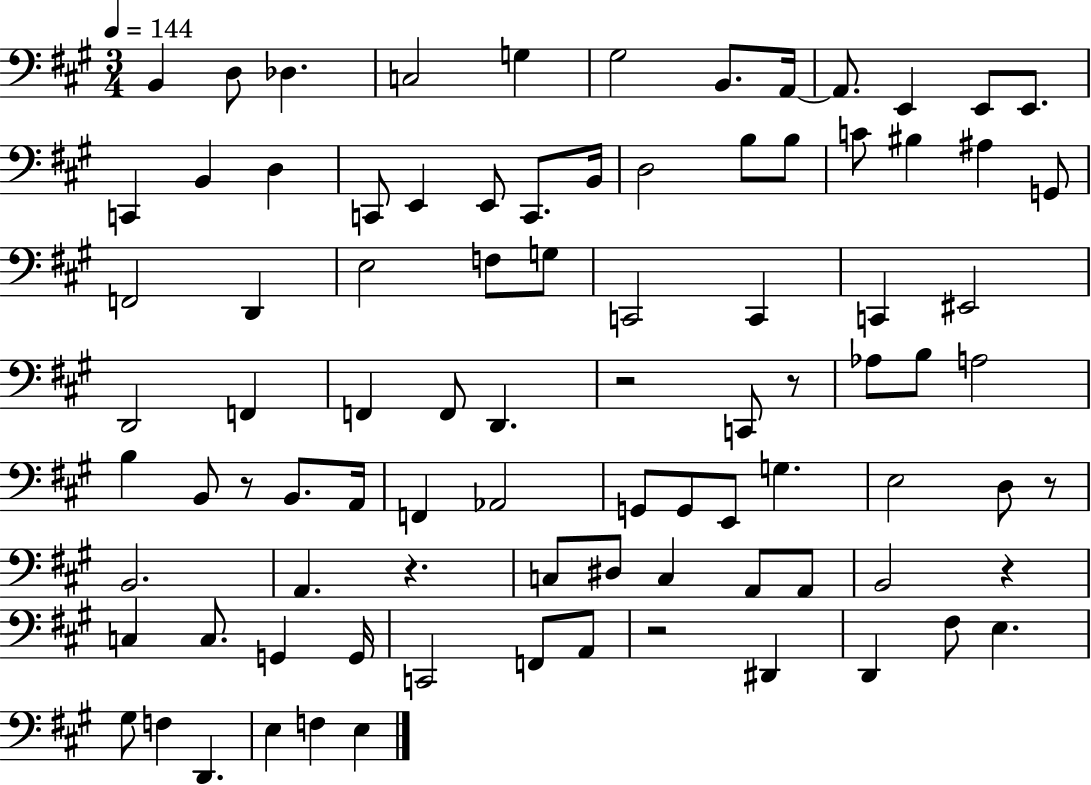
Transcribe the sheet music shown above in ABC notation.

X:1
T:
M:3/4
L:1/8
Q:1/4=144
K:A clef=bass
B,,2 D, _D,3 | =C,4 =G,2 | G,4 B,,3/2 A,,/2- | A,,3/2 E,,2 E,, E,,3/2 |
=C,,2 B,,2 D,2 | =C,, E,,2 E,, =C,,3/2 B,,/2 | D,4 B, B, | =C ^B,2 ^A,2 =G,, |
=F,,4 D,,2 | E,4 =F, =G, | =C,,4 =C,,2 | =C,,2 ^E,,4 |
D,,4 =F,,2 | =F,,2 =F,, D,,3 | z4 =C,, z | _A, B, =A,4 |
B,2 B,, z B,,3/2 A,,/2 | =F,,2 _A,,4 | =G,, =G,, E,, =G,3 | E,4 D, z |
B,,6 | A,,3 z3 | =C, ^D, =C,2 A,, A,, | B,,4 z2 |
=C,2 =C,3/2 =G,,2 =G,,/2 | =C,,4 =F,, A,, | z4 ^D,,2 | D,,2 F, E,3 |
G, =F,2 D,,3 | E,2 =F,2 E,2 |]